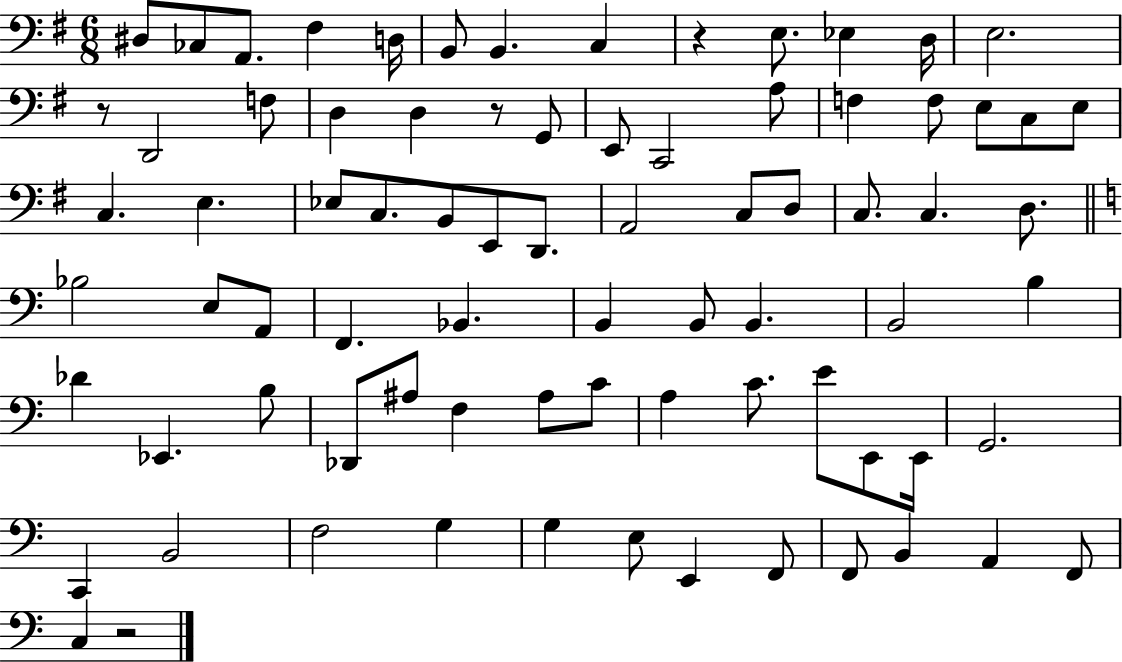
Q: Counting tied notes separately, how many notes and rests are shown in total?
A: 79